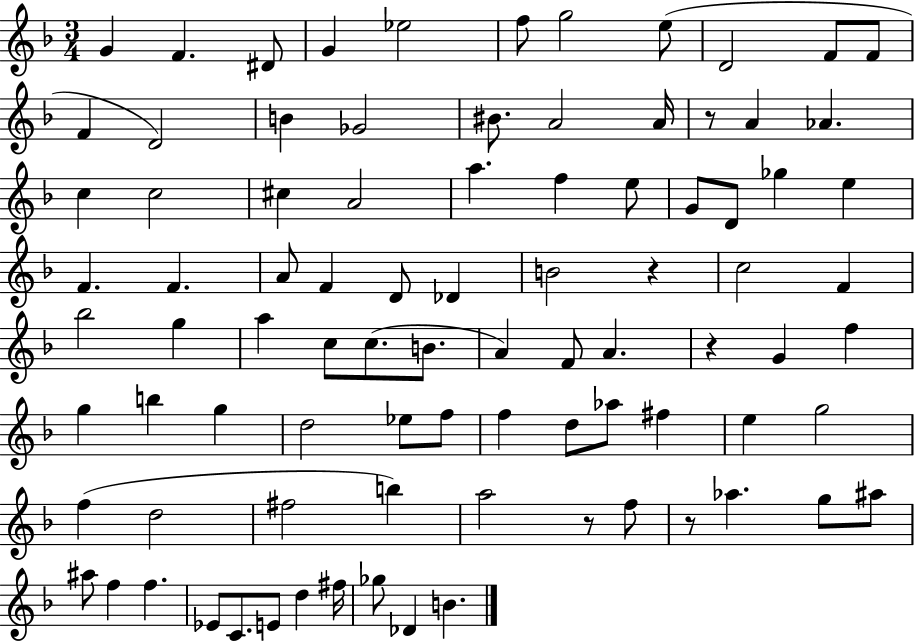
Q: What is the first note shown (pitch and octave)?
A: G4